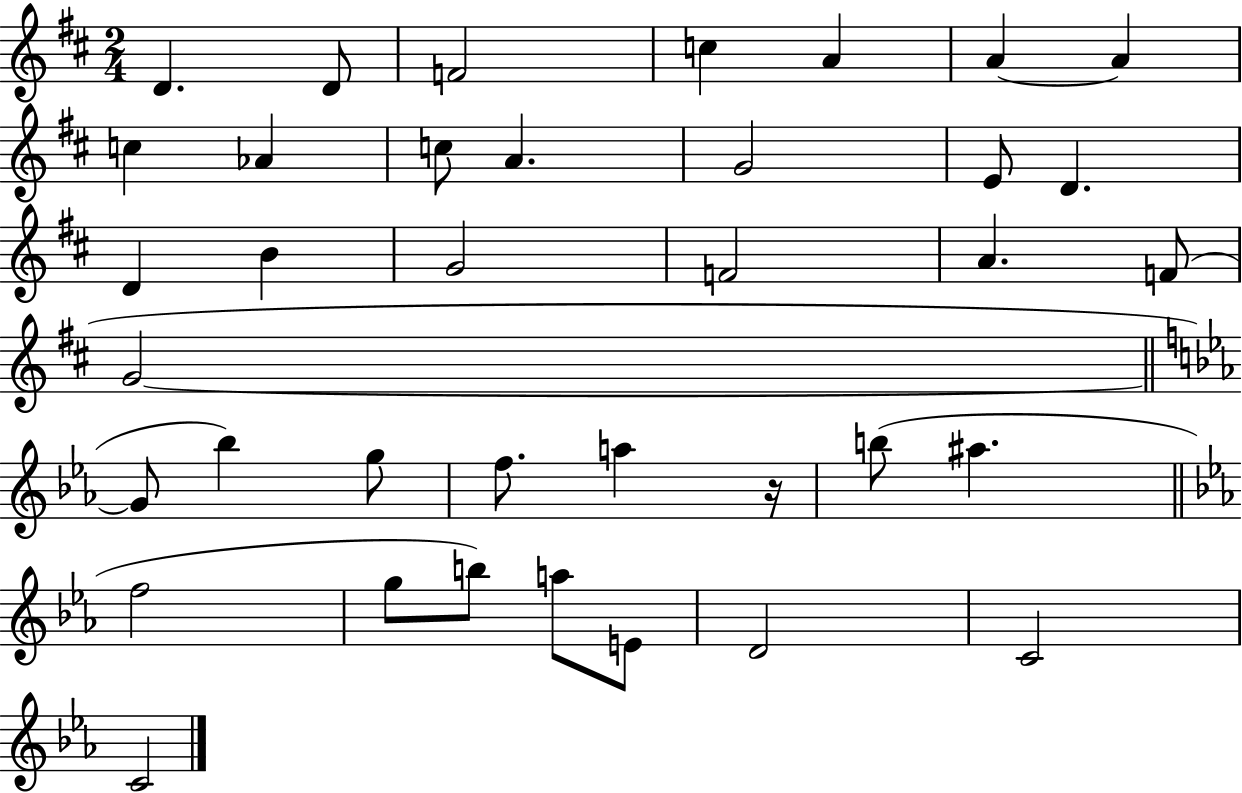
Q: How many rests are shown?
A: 1